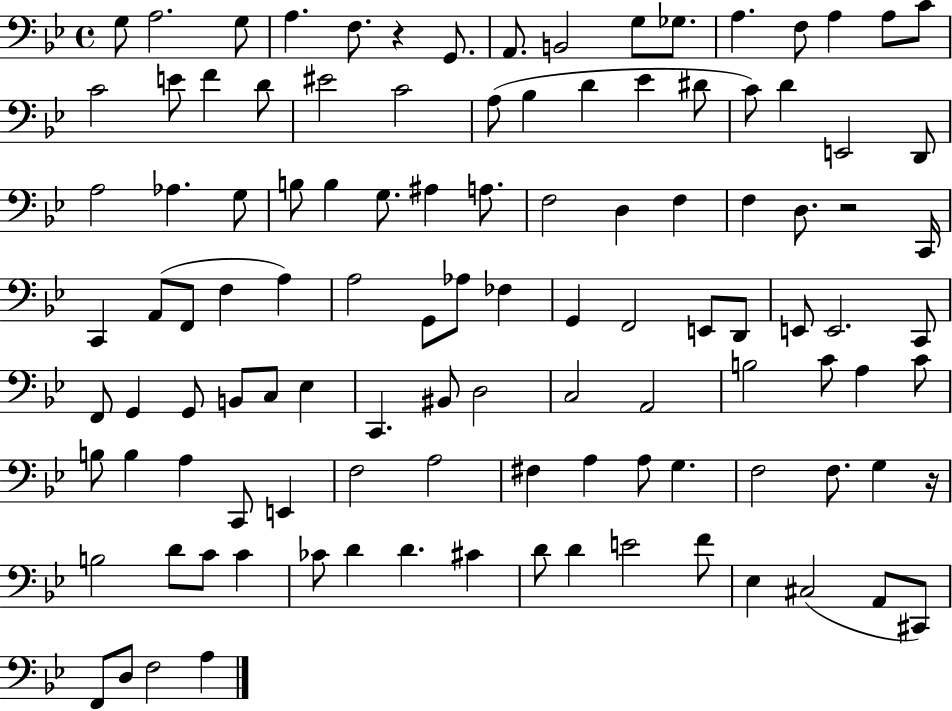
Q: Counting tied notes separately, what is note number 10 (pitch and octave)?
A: Gb3